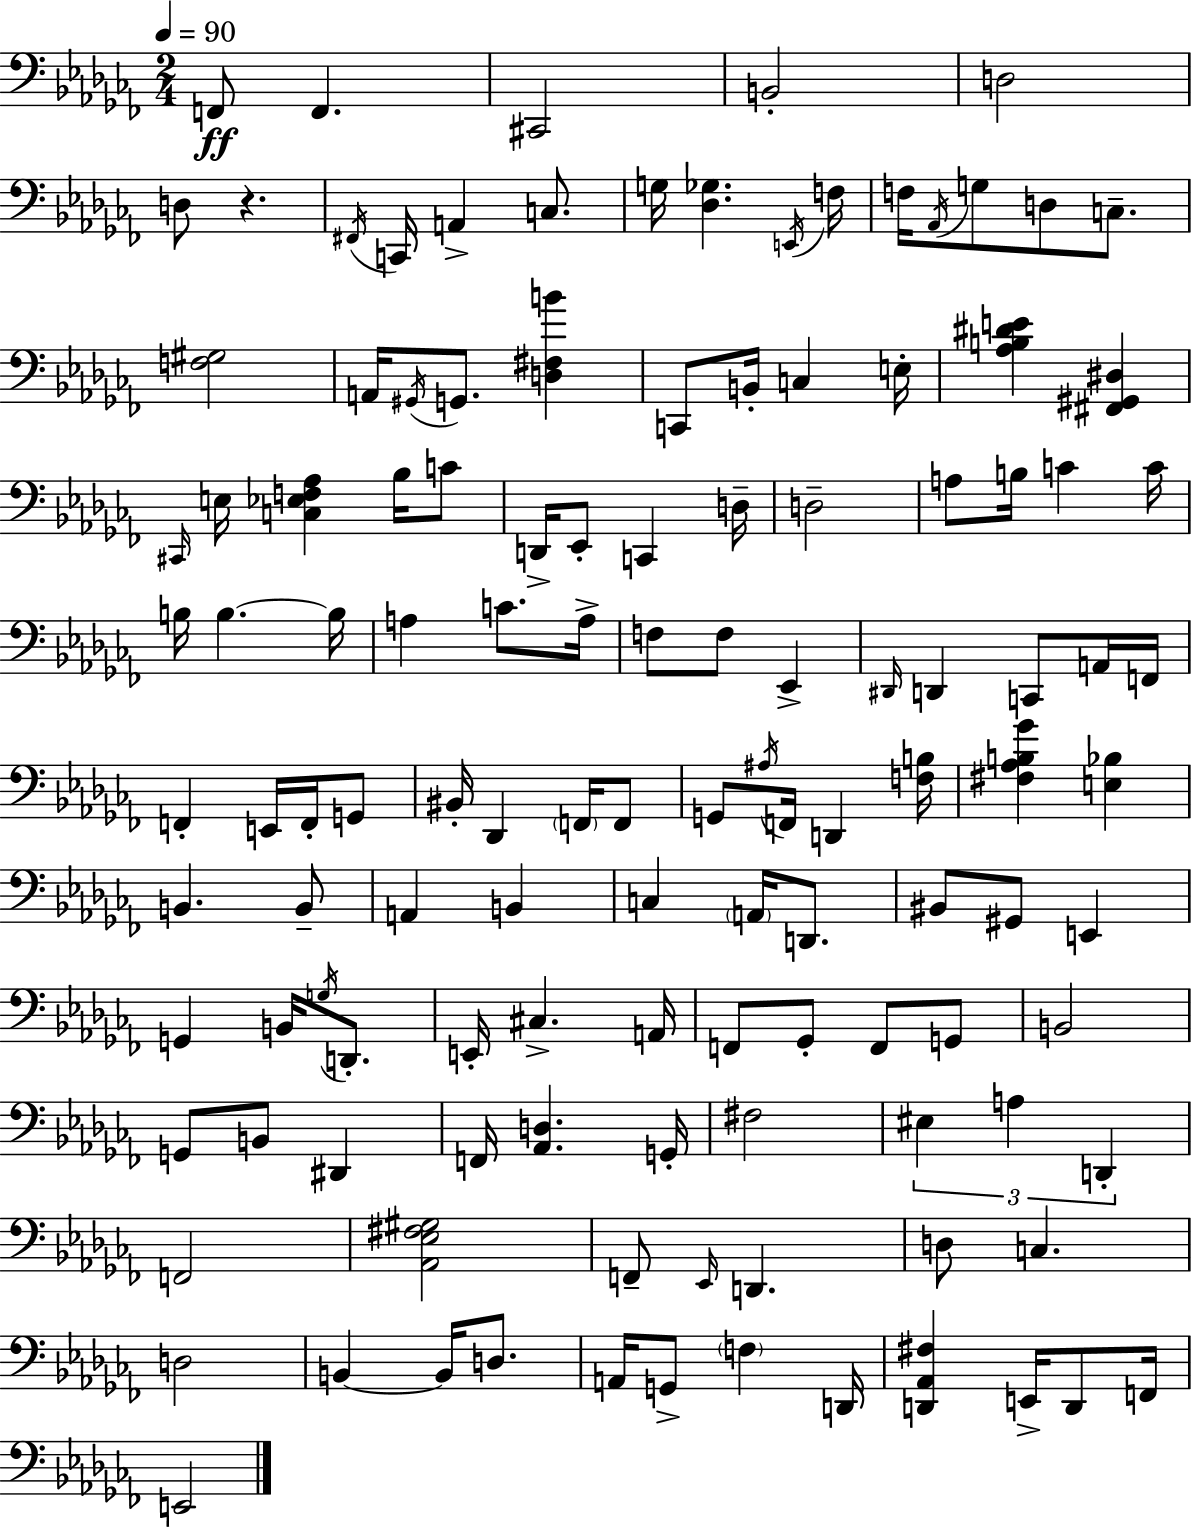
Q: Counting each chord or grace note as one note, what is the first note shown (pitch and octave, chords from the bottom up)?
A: F2